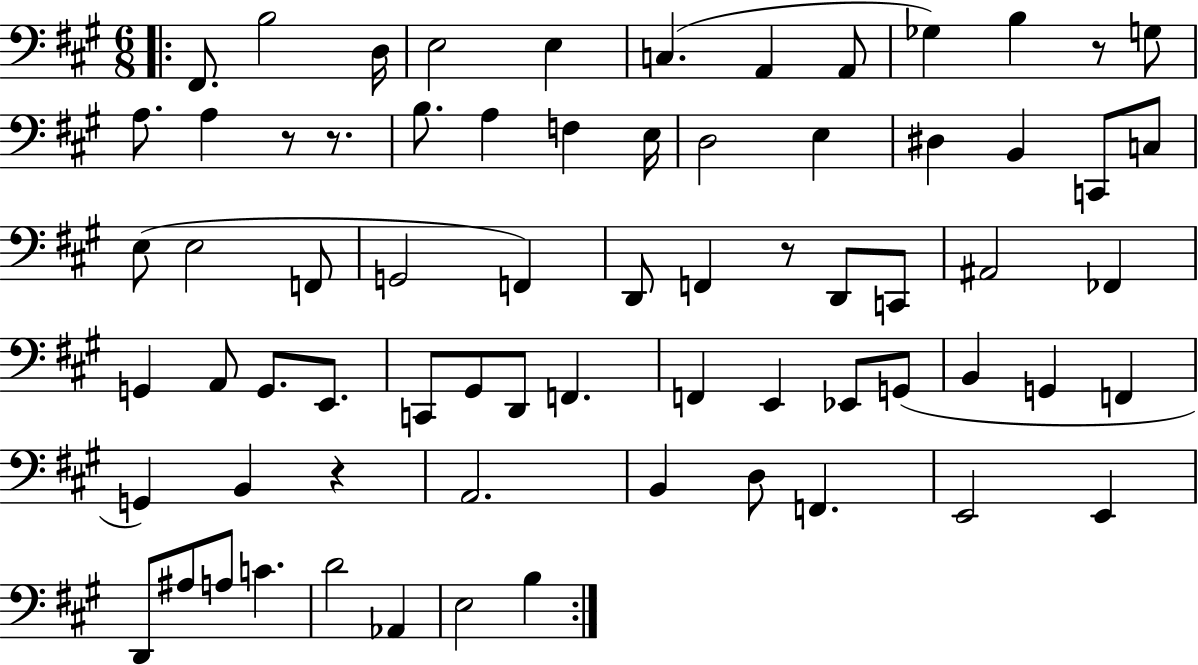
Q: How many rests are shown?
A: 5